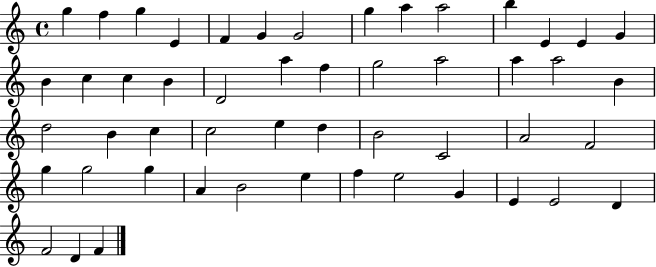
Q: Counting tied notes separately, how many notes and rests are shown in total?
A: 51